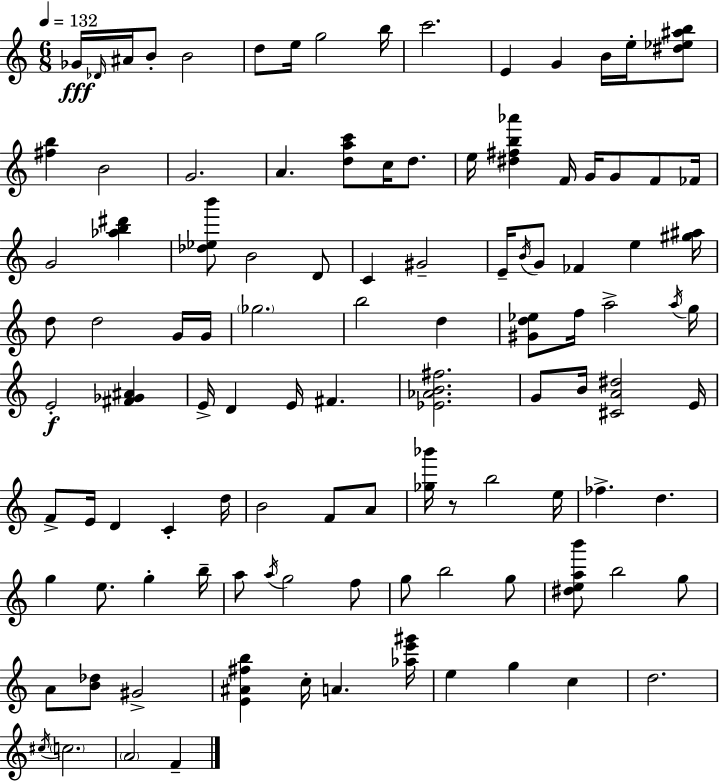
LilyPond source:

{
  \clef treble
  \numericTimeSignature
  \time 6/8
  \key a \minor
  \tempo 4 = 132
  ges'16\fff \grace { des'16 } ais'16 b'8-. b'2 | d''8 e''16 g''2 b''16 | c'''2. | e'4 g'4 b'16 e''16-. <dis'' ees'' ais'' b''>8 | \break <fis'' b''>4 b'2 | g'2. | a'4. <d'' a'' c'''>8 c''16 d''8. | e''16 <dis'' fis'' b'' aes'''>4 f'16 g'16 g'8 f'8 fes'16 | \break g'2 <aes'' b'' dis'''>4 | <des'' ees'' b'''>8 b'2 d'8 | c'4 gis'2-- | e'16-- \acciaccatura { b'16 } g'8 fes'4 e''4 <gis'' ais''>16 | \break d''8 d''2 g'16 g'16 | \parenthesize ges''2. | b''2 d''4 | <gis' d'' ees''>8 f''16 a''2-> \acciaccatura { a''16 } g''16 | \break e'2-.\f <fis' ges' ais'>4 | e'16-> d'4 e'16 fis'4. | <ees' aes' b' fis''>2. | g'8 b'16 <cis' a' dis''>2 e'16 | \break f'8-> e'16 d'4 c'4-. d''16 | b'2 f'8 a'8 | <ges'' bes'''>16 r8 b''2 e''16 | fes''4.-> d''4. | \break g''4 e''8. g''4-. b''16-- | a''8 \acciaccatura { a''16 } g''2 f''8 | g''8 b''2 g''8 | <dis'' e'' a'' b'''>8 b''2 g''8 | \break a'8 <b' des''>8 gis'2-> | <e' ais' fis'' b''>4 c''16-. a'4. <aes'' e''' gis'''>16 | e''4 g''4 c''4 | d''2. | \break \acciaccatura { cis''16 } \parenthesize c''2. | \parenthesize a'2 f'4-- | \bar "|."
}